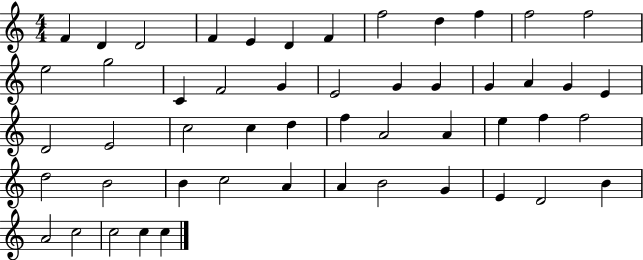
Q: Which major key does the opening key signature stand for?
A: C major